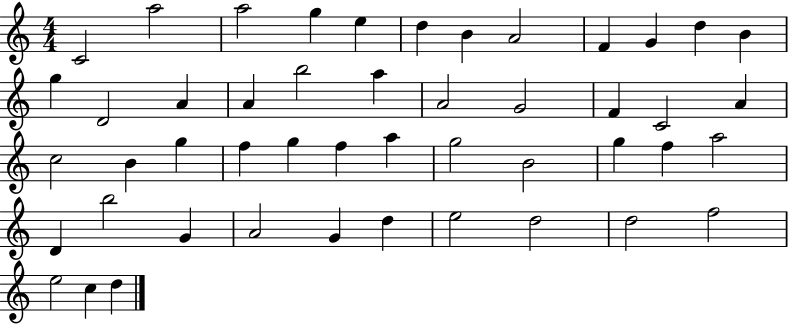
X:1
T:
M:4/4
L:1/8
K:C
C4 a4 | a4 g2 e2 | d2 B2 A4 | F2 G2 d2 B2 |
g2 D4 A2 | A2 b4 a2 | A4 G4 | F2 C4 A2 |
c4 B2 g2 | f2 g2 f2 a2 | g4 B4 | g2 f2 a4 |
D2 b4 G2 | A4 G2 d2 | e4 d4 | d4 f4 |
e4 c2 d2 |]